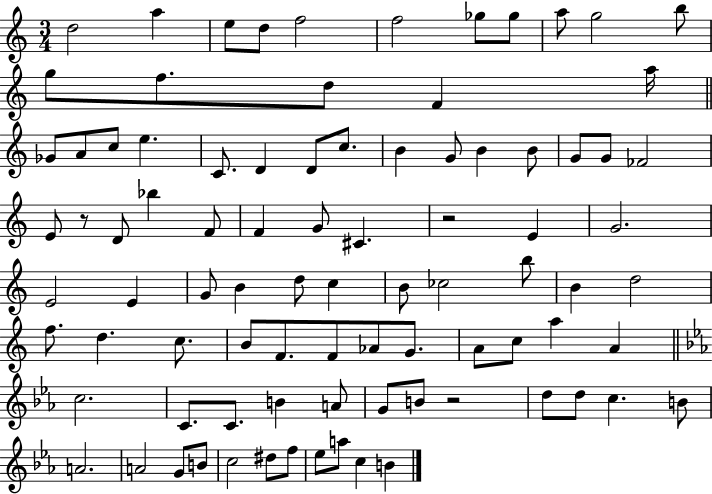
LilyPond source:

{
  \clef treble
  \numericTimeSignature
  \time 3/4
  \key c \major
  d''2 a''4 | e''8 d''8 f''2 | f''2 ges''8 ges''8 | a''8 g''2 b''8 | \break g''8 f''8. d''8 f'4 a''16 | \bar "||" \break \key c \major ges'8 a'8 c''8 e''4. | c'8. d'4 d'8 c''8. | b'4 g'8 b'4 b'8 | g'8 g'8 fes'2 | \break e'8 r8 d'8 bes''4 f'8 | f'4 g'8 cis'4. | r2 e'4 | g'2. | \break e'2 e'4 | g'8 b'4 d''8 c''4 | b'8 ces''2 b''8 | b'4 d''2 | \break f''8. d''4. c''8. | b'8 f'8. f'8 aes'8 g'8. | a'8 c''8 a''4 a'4 | \bar "||" \break \key ees \major c''2. | c'8. c'8. b'4 a'8 | g'8 b'8 r2 | d''8 d''8 c''4. b'8 | \break a'2. | a'2 g'8 b'8 | c''2 dis''8 f''8 | ees''8 a''8 c''4 b'4 | \break \bar "|."
}